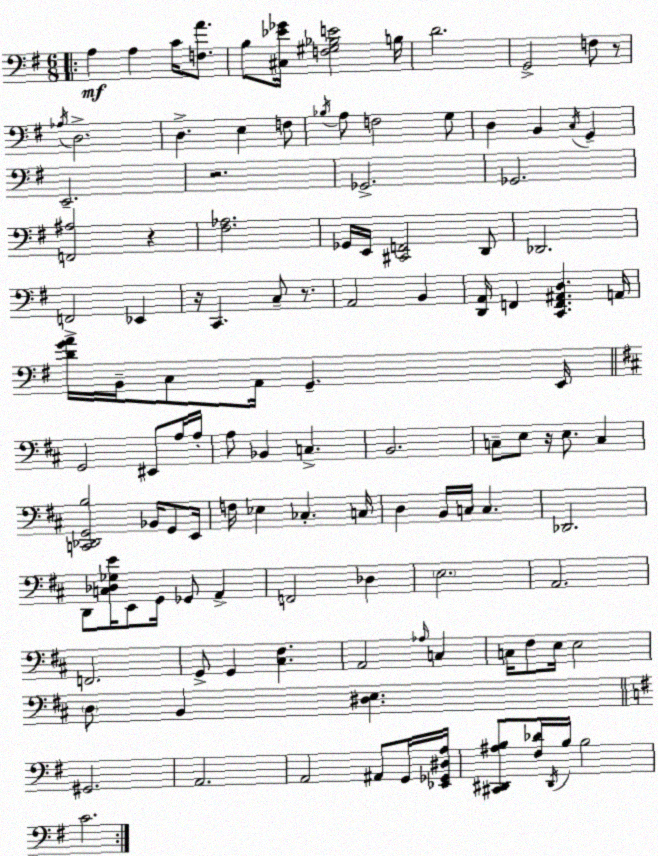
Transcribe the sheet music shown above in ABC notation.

X:1
T:
M:6/8
L:1/8
K:Em clef=bass
|: !mf!A,2 A,2 C/2 [=F,A]3/2 | B, [^C,_E_G]/2 [=F,^G,_B,=E]4 =B,/2 | D6 | !accent!G,,4 =F, z |
{/_A,/2} !accent!D,6 | !accent!D,3 E,2 =F, | {/_B,/2} A, =F,4 G, | D,2 B,,2 {/C,/2} !tenuto!G,,2 |
!tenuto!E,,6 | z6 | !accent!_G,,6 | _G,,6 |
[=F,,^A,]4 z2 | [F,_A,]6 | _G,,/2 E,,/2 [^C,,=F,,]4 D,, | _D,,6 |
!accent!=F,,4 _E,,2 | z/2 C,,3 !tenuto!C, z3/2 | A,,4 B,,2 | [D,,A,,]/2 =F,,2 [C,,=F,,^A,,D,]3 =A,,/2 |
[DGA]/2 !tenuto!B,,/2 C, A,,/2 !tenuto!G,,3 E,,/2 ||
K:D clef=bass
G,,4 ^E,, A,/2 .A,/2 | A, _B,,2 !accent!=C,3 | B,,6 | !tenuto!=C, E, z/2 E,3/2 =C,2 |
[=C,,_D,,G,,B,]4 _B,,/2 G,, E,,/2 | =F,/2 _E,2 ._C,3 =C,/2 | D,2 B,,/2 =C,/2 =C,3 | _D,,6 |
D,, [=C,_D,_G,E]/2 E,, =G,,/2 _G,, !accent!A,,2 | =F,,4 _D,2 | E,6 | A,,6 |
=F,,6 | !accent!G,, G,,2 [C,F,]3 | A,,4 {_A,/2} =C,2 | =C,/2 F, E,/2 E,4 |
D, B,,2 [^D,E,]3 ||
K:Em clef=bass
^G,,6 | A,,6 | A,,4 ^A,, G,,/2 [_E,,_G,,^D,=A,]/2 | [^C,,^D,,^A,B,] [F,_D]/2 {/^D,,/2} B,/2 B,4 |
C6 :|